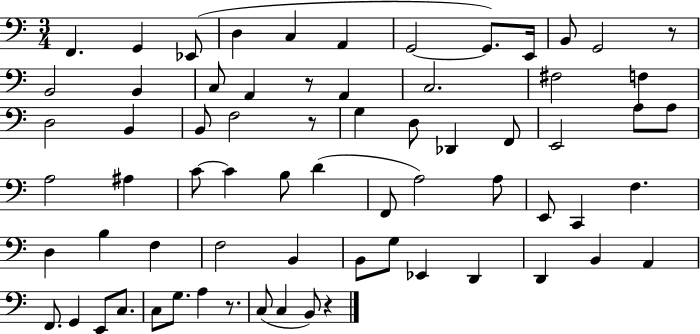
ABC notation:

X:1
T:
M:3/4
L:1/8
K:C clef=bass
F,,3 G,,2 (_E,, | D,2 C,2 A,,2 | G,,4- G,,3/2) E,,/2 | B,, G,,4 z |
B,,4 B,,2 | C, A,,2 z A,,2 | C,6 | ^F,4 =F,2 |
D,4 B,,2 | B,, F,4 z | G,2 D, _D,,2 F,, | E,,4 A, A, |
A,4 ^A,2 | C- C2 B, (D2 | F,, A,4) A, | E,, C,,2 F,3 |
D,2 B,2 F,2 | F,4 B,,2 | B,, G, _E,,2 D,,2 | D,,2 B,,2 A,,2 |
F,,3/2 G,,2 E,, C,3/2 | C, G,3/2 A,2 z3/2 | (C, C,2 B,,) z2 |]